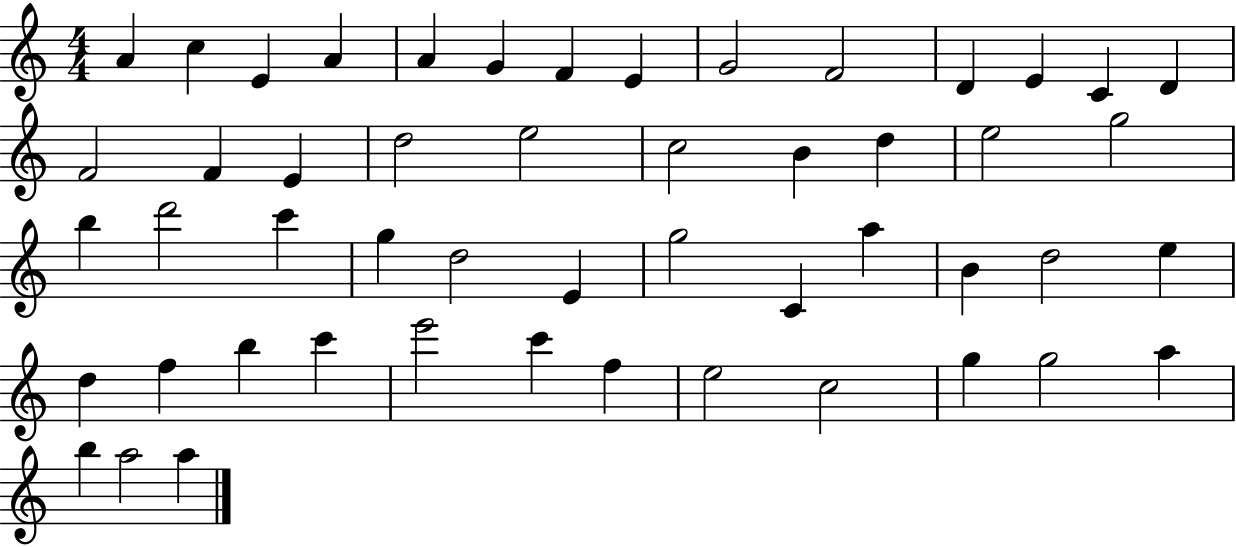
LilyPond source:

{
  \clef treble
  \numericTimeSignature
  \time 4/4
  \key c \major
  a'4 c''4 e'4 a'4 | a'4 g'4 f'4 e'4 | g'2 f'2 | d'4 e'4 c'4 d'4 | \break f'2 f'4 e'4 | d''2 e''2 | c''2 b'4 d''4 | e''2 g''2 | \break b''4 d'''2 c'''4 | g''4 d''2 e'4 | g''2 c'4 a''4 | b'4 d''2 e''4 | \break d''4 f''4 b''4 c'''4 | e'''2 c'''4 f''4 | e''2 c''2 | g''4 g''2 a''4 | \break b''4 a''2 a''4 | \bar "|."
}